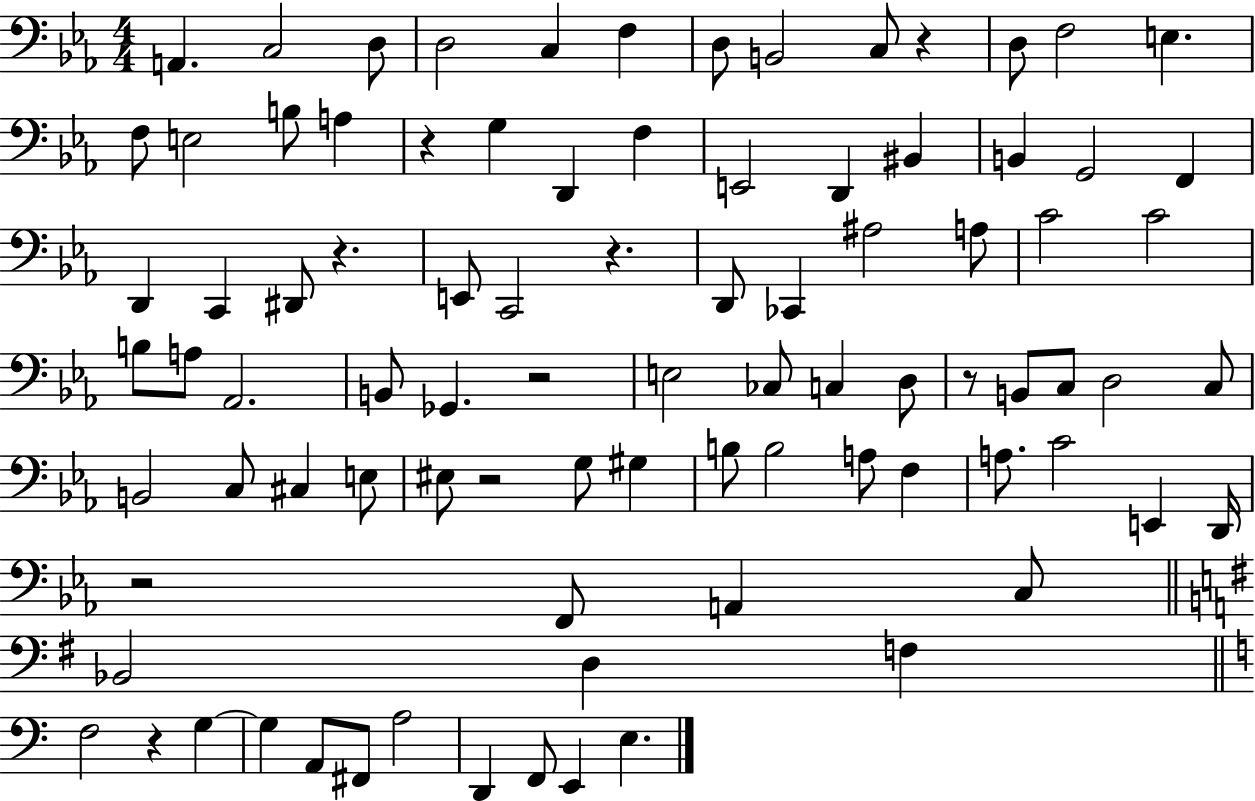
X:1
T:
M:4/4
L:1/8
K:Eb clef=bass
=A,,3 C,4 D, | D,4 C,2 F,2 | D, =B,,4 C, z2 | D, F,4 =E,3 |
F, =E,4 =B, =A,2 | z2 G,2 D,,2 F,2 | =E,,4 D,,2 ^B,,2 | =B,,2 G,,4 F,,2 |
D,,2 C,,2 ^D,, z3 | =E,, C,,4 z3 | D,, _C,,2 ^A,4 =A, | C4 C4 |
=B, =A, _A,,6 | =B,, _G,,3 z4 | =E,4 _C, =C,2 D, | z =B,, C, D,4 C, |
=B,,4 C, ^C,2 =E, | ^E, z4 G, ^G,2 | =B, =B,4 =A, F,2 | =A,3/2 C4 =E,,2 D,,/2 |
z4 F,, =A,,2 C, ||
K:G clef=bass
_B,,4 D,2 =F,2 ||
K:C clef=bass
F,4 z2 G,2- | G,2 A,, ^F,, A,4 | D,,2 F,, E,,2 E,3 |]